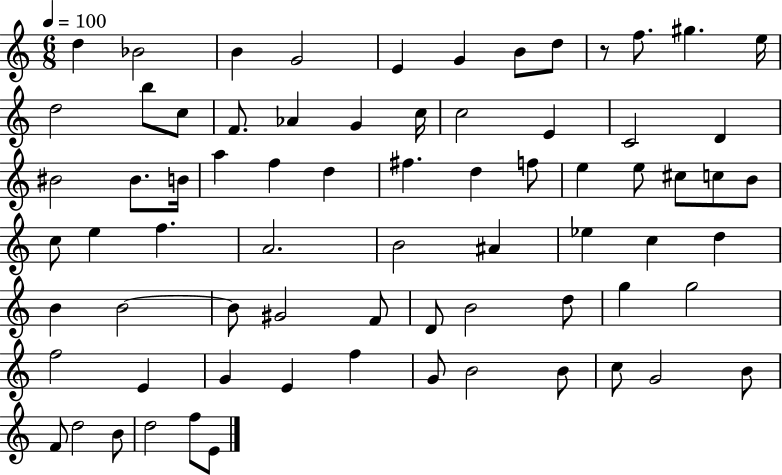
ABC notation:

X:1
T:
M:6/8
L:1/8
Q:1/4=100
K:C
d2 _B4 | B2 G4 | E2 G2 B d | z f3/2 ^g3 e/2 |
d4 b c | F3/2 _A2 G2 c/2 | c4 E2 | C4 D2 |
^B4 ^B3/2 =B/2 | a2 f2 d2 | ^f3 d2 =f | e2 e ^c =c B |
c e2 f3 | A6 | B4 ^A2 | _e2 c2 d2 |
B2 B4- | B ^G4 F | D B4 d | g2 g4 |
f4 E2 | G2 E2 f2 | G B4 B | c G4 B |
F d4 B | d4 f E |]